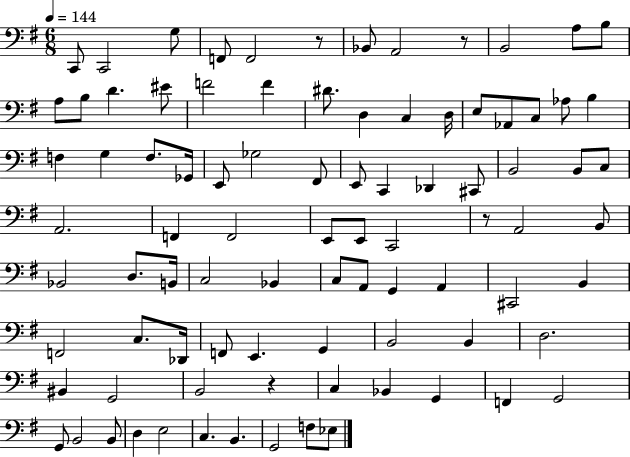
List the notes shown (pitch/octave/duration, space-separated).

C2/e C2/h G3/e F2/e F2/h R/e Bb2/e A2/h R/e B2/h A3/e B3/e A3/e B3/e D4/q. E#4/e F4/h F4/q D#4/e. D3/q C3/q D3/s E3/e Ab2/e C3/e Ab3/e B3/q F3/q G3/q F3/e. Gb2/s E2/e Gb3/h F#2/e E2/e C2/q Db2/q C#2/e B2/h B2/e C3/e A2/h. F2/q F2/h E2/e E2/e C2/h R/e A2/h B2/e Bb2/h D3/e. B2/s C3/h Bb2/q C3/e A2/e G2/q A2/q C#2/h B2/q F2/h C3/e. Db2/s F2/e E2/q. G2/q B2/h B2/q D3/h. B#2/q G2/h B2/h R/q C3/q Bb2/q G2/q F2/q G2/h G2/e B2/h B2/e D3/q E3/h C3/q. B2/q. G2/h F3/e Eb3/e